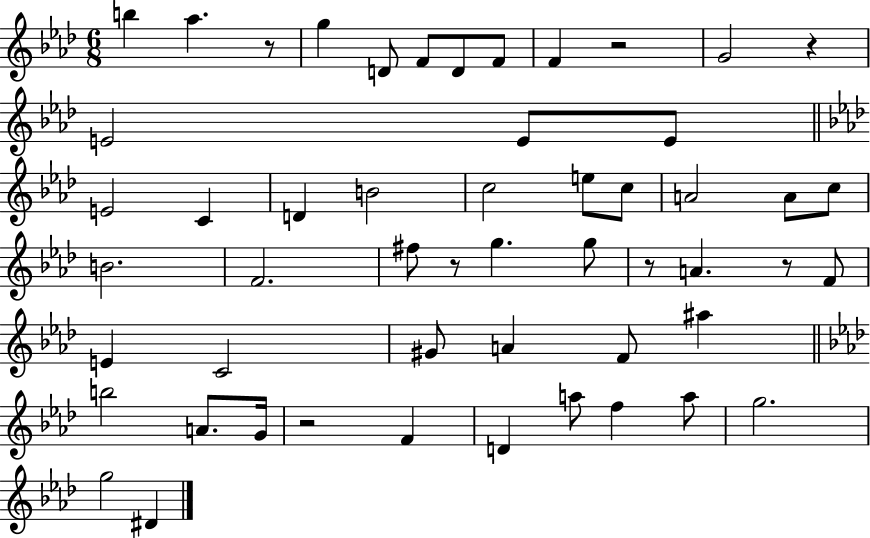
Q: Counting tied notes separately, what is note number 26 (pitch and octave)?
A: G5